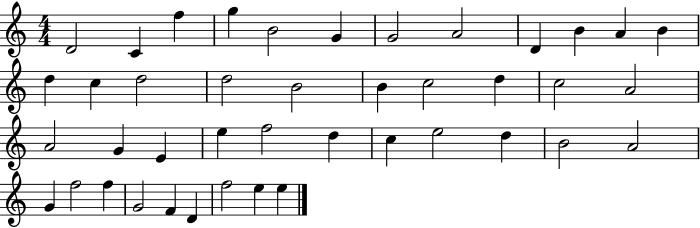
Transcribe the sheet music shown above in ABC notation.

X:1
T:
M:4/4
L:1/8
K:C
D4 C2 f2 | g2 B4 G2 | G4 A4 | D2 B2 A2 B2 |
d2 c2 d4 | d4 B4 | B2 c4 d2 | c4 A4 |
A4 G2 E2 | e2 f4 d2 | c2 e4 d2 | B4 A4 |
G2 f4 f2 | G4 F2 D2 | f4 e2 e2 |]